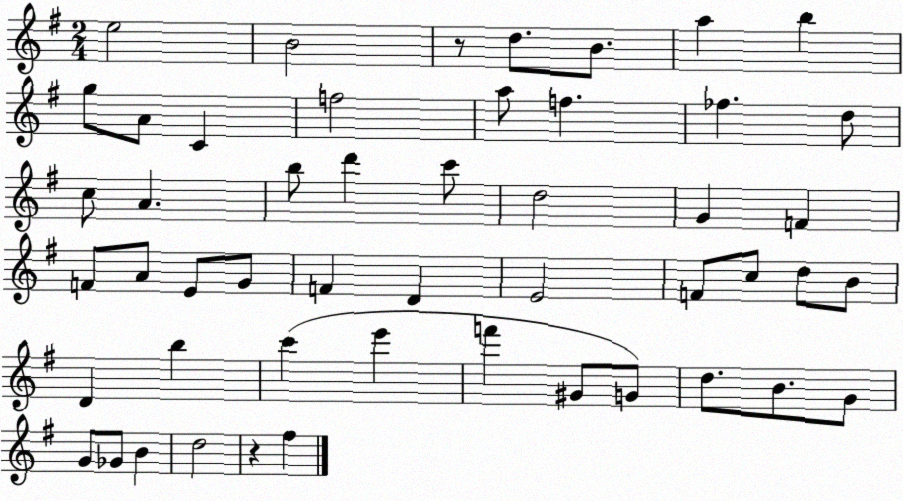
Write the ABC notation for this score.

X:1
T:
M:2/4
L:1/8
K:G
e4 | B4 | z d3/2 B3/2 | a2 b2 |
g A C2 | =f4 | a =f3 | _f3 d |
c A3 | b d'2 c' | d4 | G2 =F2 |
=F A E G | =F2 D2 | E4 | =F c d B |
D2 b2 | (c'2 e'2 | =f'2 ^G =G) | d3/2 B3/2 G |
G _G B2 | d4 | z2 f2 |]